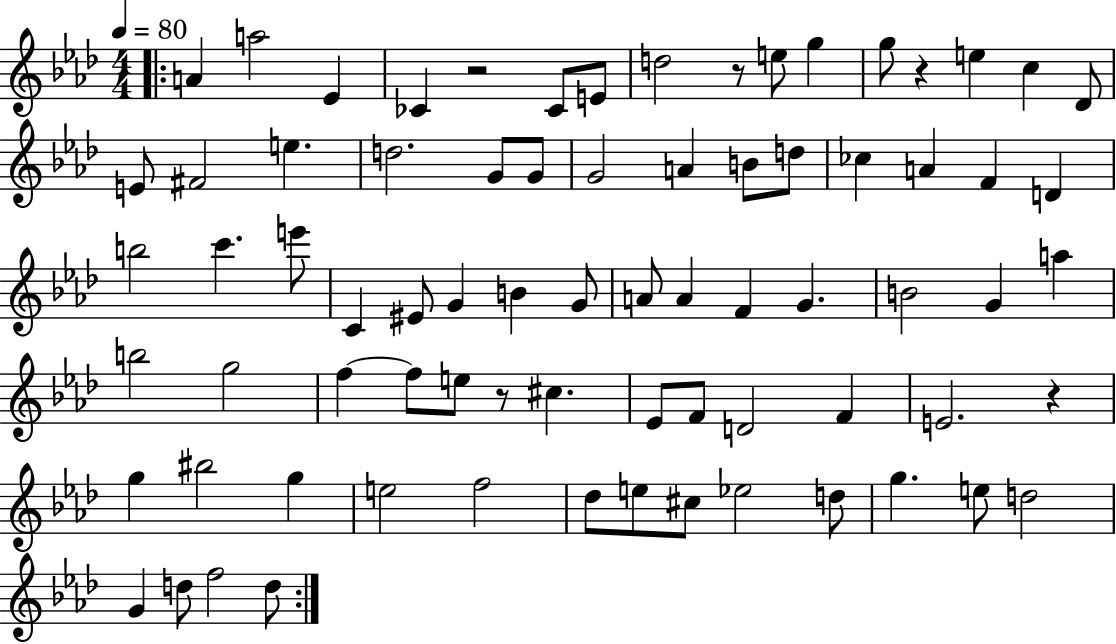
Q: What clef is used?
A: treble